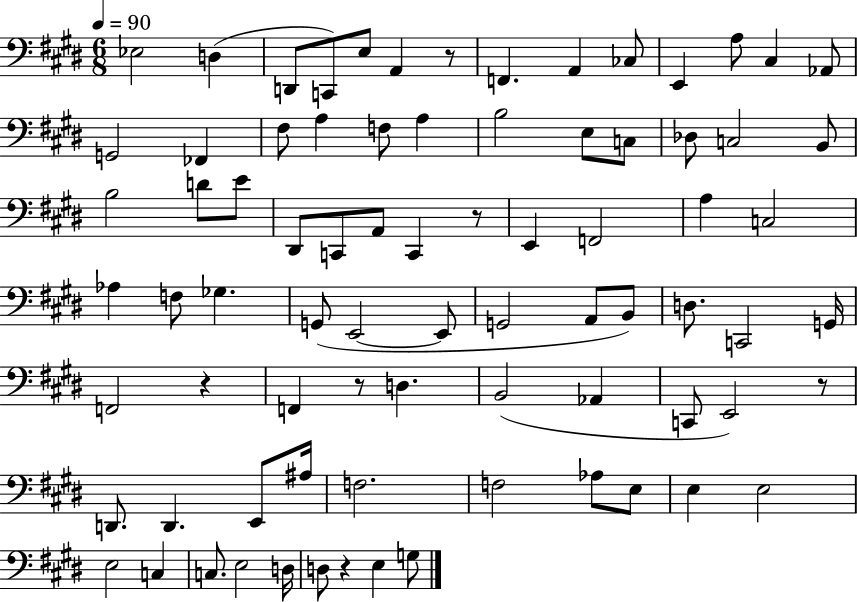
X:1
T:
M:6/8
L:1/8
Q:1/4=90
K:E clef=bass
_E,4 (=D,2 | =D,, =C,,) E, A,,2 z | =F,,3 A,,2 _C, | E,,2 A, C,2 _A,, |
=G,,4 _F,,2 | F, A,2 =F, A,2 | B,4 E, =C, | _D, =C,4 B,, |
B,4 =D E | D,, =C,, A,, =C,,2 z | E,,2 =F,,4 | A,2 =C,4 |
_A,2 =F, _G,3 | (=G,, E,,4- E,, | =G,,4 A,, B,,) | =D,3/2 =C,,4 =G,,/2 |
=F,,4 z2 | =F,,2 z =D,3 | (B,,4 _A,,2 | =C,, E,,4) z |
=D,,3/2 =D,,3 E,, ^A,/2 | =F,6 | =F,4 _A, E, | E,2 E,4 |
E,4 =C,2 | =C,3/2 E,4 =D,/2 | =D, z2 E,2 =G, |]